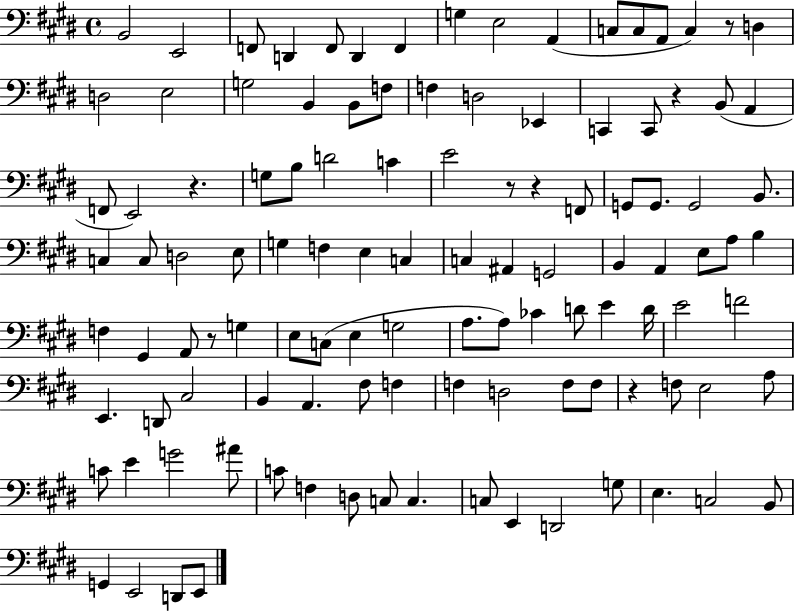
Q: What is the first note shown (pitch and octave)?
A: B2